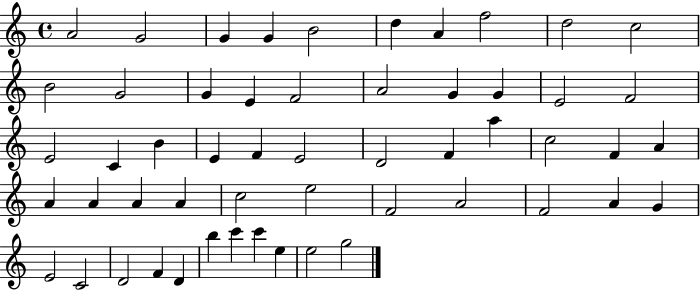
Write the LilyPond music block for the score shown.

{
  \clef treble
  \time 4/4
  \defaultTimeSignature
  \key c \major
  a'2 g'2 | g'4 g'4 b'2 | d''4 a'4 f''2 | d''2 c''2 | \break b'2 g'2 | g'4 e'4 f'2 | a'2 g'4 g'4 | e'2 f'2 | \break e'2 c'4 b'4 | e'4 f'4 e'2 | d'2 f'4 a''4 | c''2 f'4 a'4 | \break a'4 a'4 a'4 a'4 | c''2 e''2 | f'2 a'2 | f'2 a'4 g'4 | \break e'2 c'2 | d'2 f'4 d'4 | b''4 c'''4 c'''4 e''4 | e''2 g''2 | \break \bar "|."
}